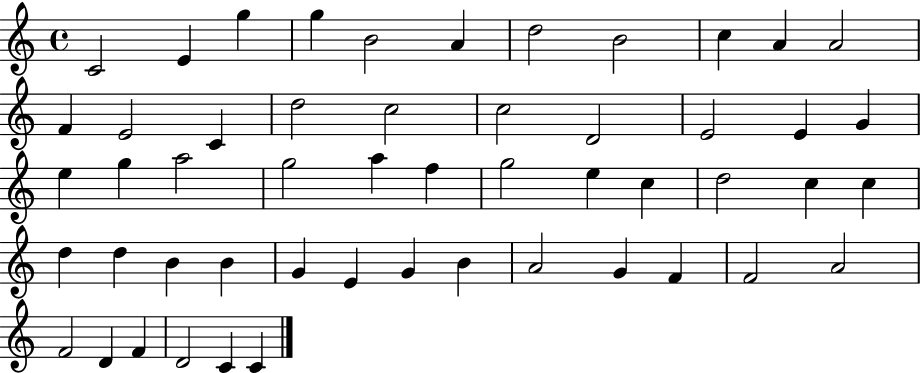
{
  \clef treble
  \time 4/4
  \defaultTimeSignature
  \key c \major
  c'2 e'4 g''4 | g''4 b'2 a'4 | d''2 b'2 | c''4 a'4 a'2 | \break f'4 e'2 c'4 | d''2 c''2 | c''2 d'2 | e'2 e'4 g'4 | \break e''4 g''4 a''2 | g''2 a''4 f''4 | g''2 e''4 c''4 | d''2 c''4 c''4 | \break d''4 d''4 b'4 b'4 | g'4 e'4 g'4 b'4 | a'2 g'4 f'4 | f'2 a'2 | \break f'2 d'4 f'4 | d'2 c'4 c'4 | \bar "|."
}